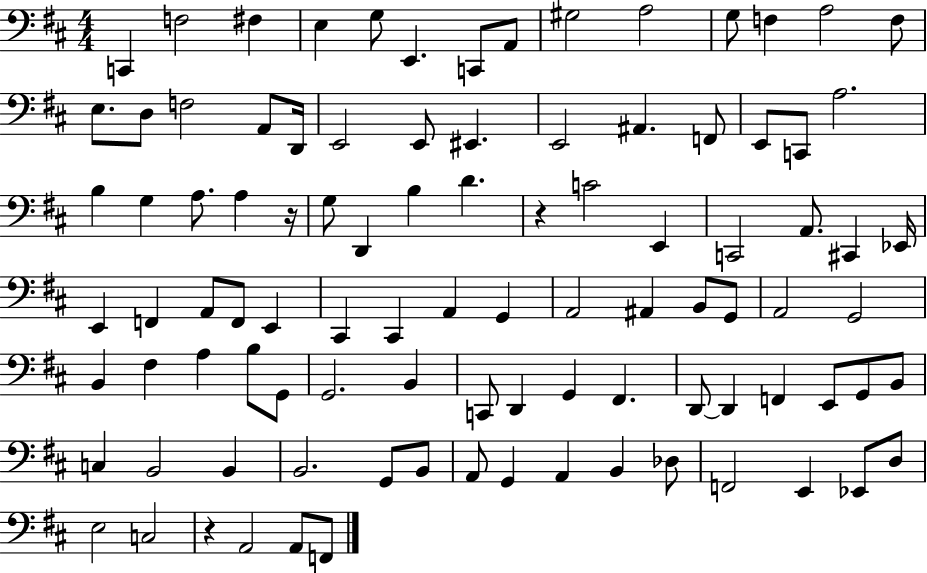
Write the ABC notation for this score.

X:1
T:
M:4/4
L:1/8
K:D clef=bass
=C,,2 =F,4 ^F,2 | E,2 G, E,,3 =C,, A,, | ^G,4 A,4 | G, =F,2 A,4 =F, |
E,3/2 D, =F,4 A,, D,,/2 | E,,4 E,, ^E,,3 | E,,4 ^A,,3 =F,, | E,, =C,, A,6 |
B,2 G,2 A,3/2 A,2 z/2 | G, D,,2 B,2 D3 | z2 =C4 E,,2 | =C,,4 A,,3/2 ^C,,2 _E,,/2 |
E,,2 =F,,2 A,, =F,, E,,2 | C,,2 C,,2 A,,2 G,,2 | A,,4 ^A,,2 B,, G,, | A,,4 G,,4 |
B,,2 F,2 A,2 B, G,, | G,,6 B,,2 | =C,, D,,2 G,,2 F,,3 | D,,- D,,2 =F,,2 E,, G,, B,, |
=C,2 B,,4 B,,2 | B,,6 G,, B,, | A,, G,,2 A,,2 B,,2 _D, | =F,,4 E,,2 _E,, D, |
E,4 =C,4 | z2 A,,4 A,, =F,, |]